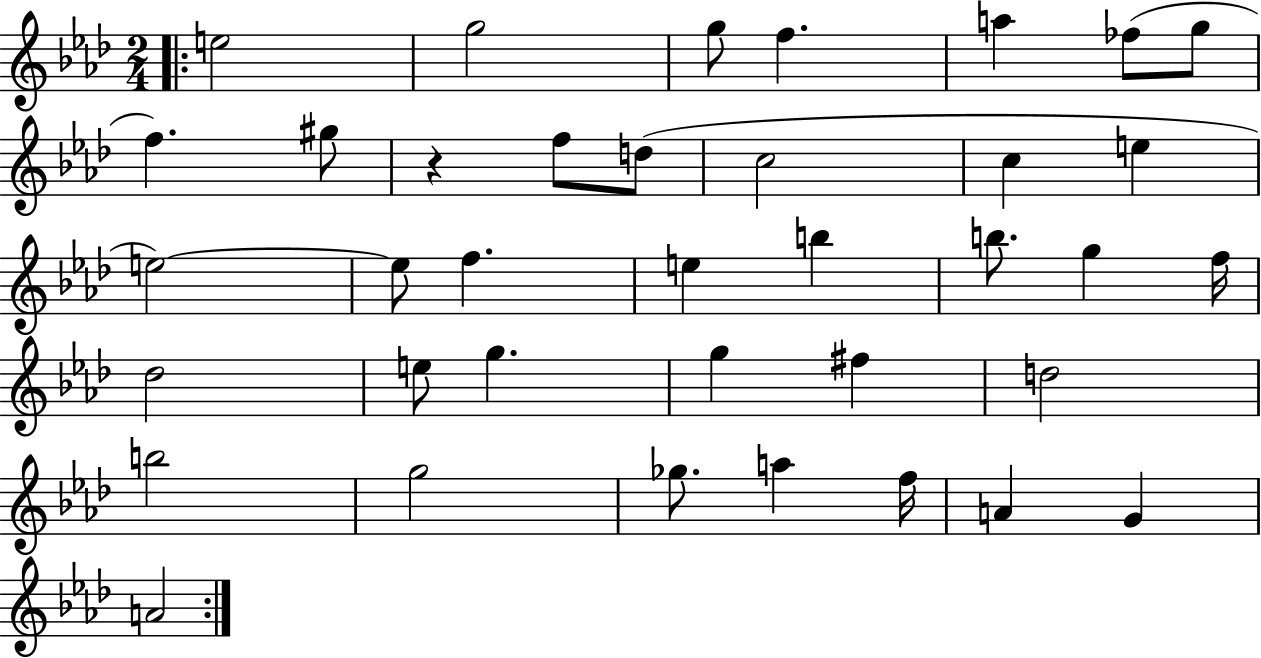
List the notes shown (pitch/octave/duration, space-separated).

E5/h G5/h G5/e F5/q. A5/q Fb5/e G5/e F5/q. G#5/e R/q F5/e D5/e C5/h C5/q E5/q E5/h E5/e F5/q. E5/q B5/q B5/e. G5/q F5/s Db5/h E5/e G5/q. G5/q F#5/q D5/h B5/h G5/h Gb5/e. A5/q F5/s A4/q G4/q A4/h